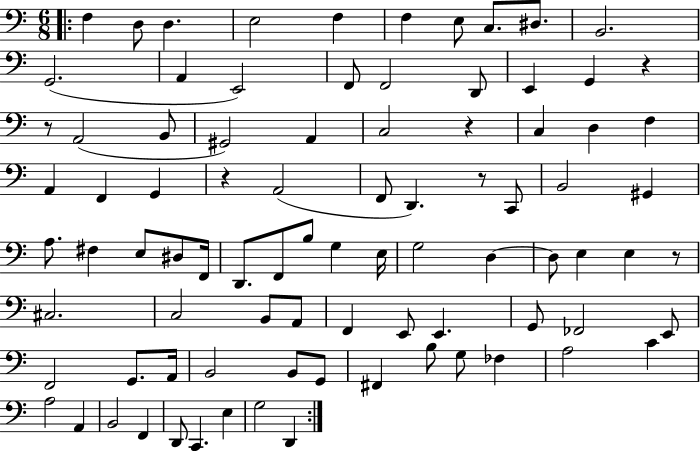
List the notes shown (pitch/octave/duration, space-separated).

F3/q D3/e D3/q. E3/h F3/q F3/q E3/e C3/e. D#3/e. B2/h. G2/h. A2/q E2/h F2/e F2/h D2/e E2/q G2/q R/q R/e A2/h B2/e G#2/h A2/q C3/h R/q C3/q D3/q F3/q A2/q F2/q G2/q R/q A2/h F2/e D2/q. R/e C2/e B2/h G#2/q A3/e. F#3/q E3/e D#3/e F2/s D2/e. F2/e B3/e G3/q E3/s G3/h D3/q D3/e E3/q E3/q R/e C#3/h. C3/h B2/e A2/e F2/q E2/e E2/q. G2/e Fb2/h E2/e F2/h G2/e. A2/s B2/h B2/e G2/e F#2/q B3/e G3/e Fb3/q A3/h C4/q A3/h A2/q B2/h F2/q D2/e C2/q. E3/q G3/h D2/q